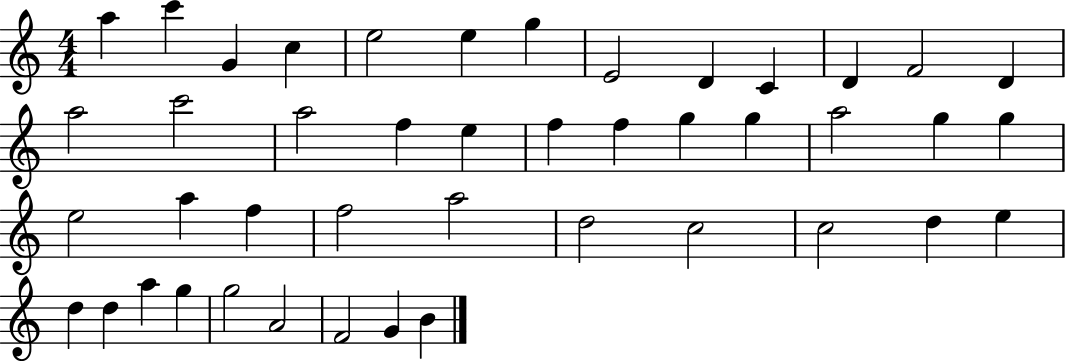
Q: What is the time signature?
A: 4/4